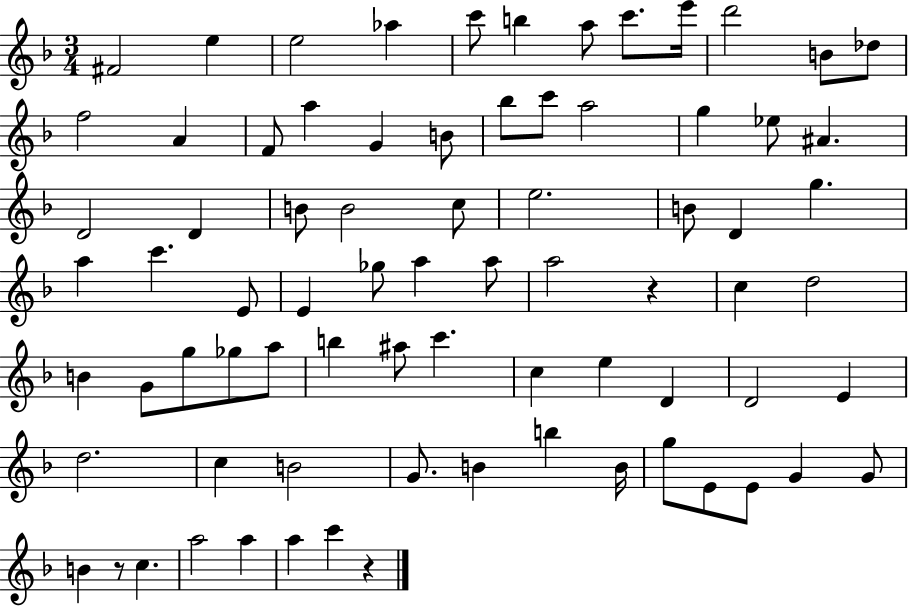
X:1
T:
M:3/4
L:1/8
K:F
^F4 e2 | e4 _a2 | c' =b2 a c'3/2 e'/2 | d'4 =B _d |
f4 A2 | F a2 G2 =B | b c' a4 | g2 _e ^A3 |
D4 D2 | =B =B4 c | e6 | =B D2 g3 |
a2 c'3 E | E2 _g a2 a | a4 z2 | c2 d4 |
=B2 G g _g a | =b2 ^a c'3 | c2 e2 D2 | D4 E2 |
d6 | c2 =B4 | G3/2 =B2 =b2 =B/2 | g E E G2 G |
=B2 z c3 | a4 a2 | a2 c'2 z2 |]